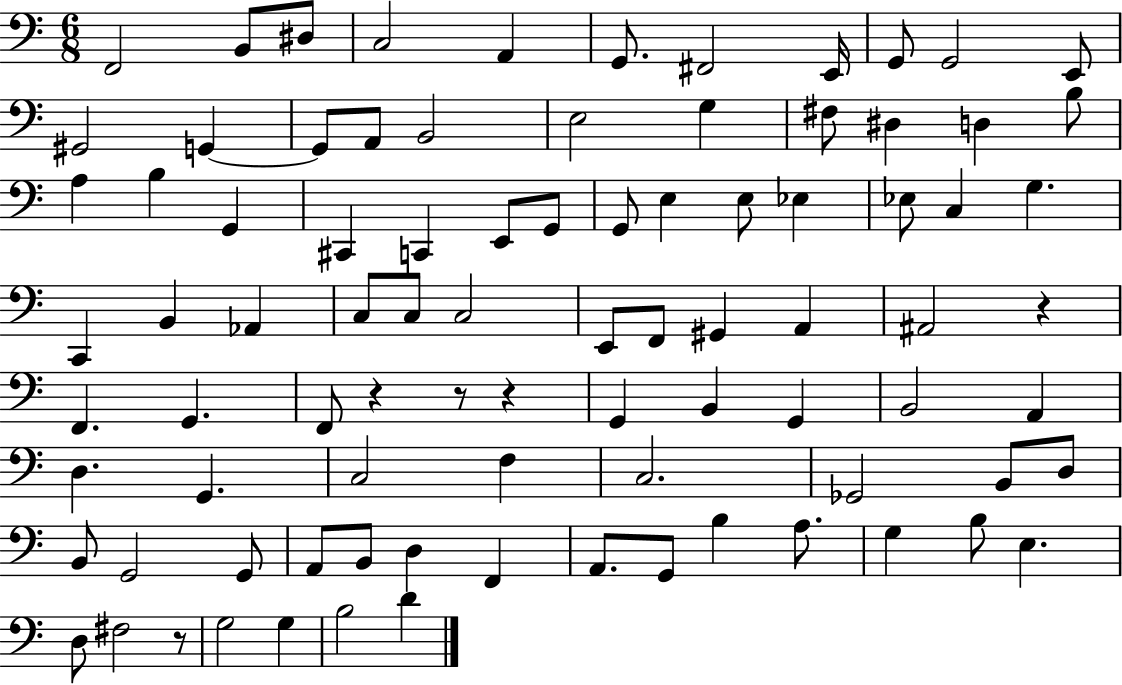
F2/h B2/e D#3/e C3/h A2/q G2/e. F#2/h E2/s G2/e G2/h E2/e G#2/h G2/q G2/e A2/e B2/h E3/h G3/q F#3/e D#3/q D3/q B3/e A3/q B3/q G2/q C#2/q C2/q E2/e G2/e G2/e E3/q E3/e Eb3/q Eb3/e C3/q G3/q. C2/q B2/q Ab2/q C3/e C3/e C3/h E2/e F2/e G#2/q A2/q A#2/h R/q F2/q. G2/q. F2/e R/q R/e R/q G2/q B2/q G2/q B2/h A2/q D3/q. G2/q. C3/h F3/q C3/h. Gb2/h B2/e D3/e B2/e G2/h G2/e A2/e B2/e D3/q F2/q A2/e. G2/e B3/q A3/e. G3/q B3/e E3/q. D3/e F#3/h R/e G3/h G3/q B3/h D4/q